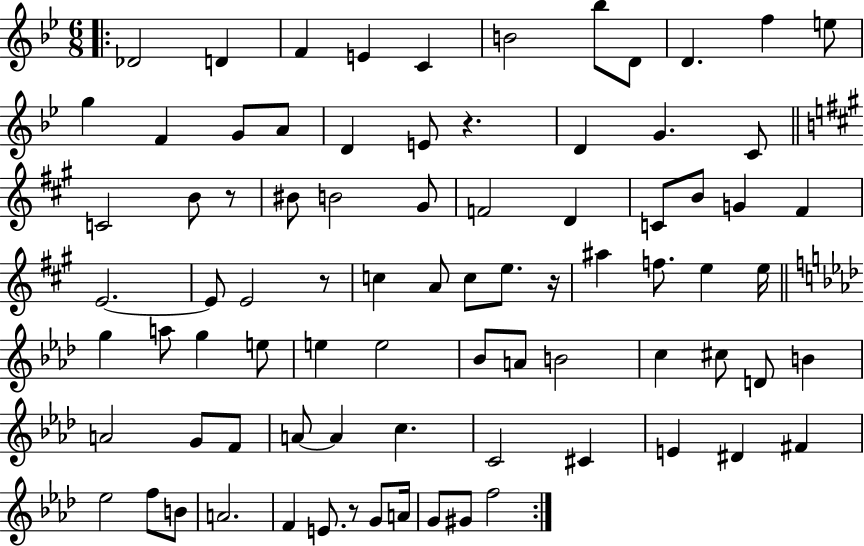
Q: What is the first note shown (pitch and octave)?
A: Db4